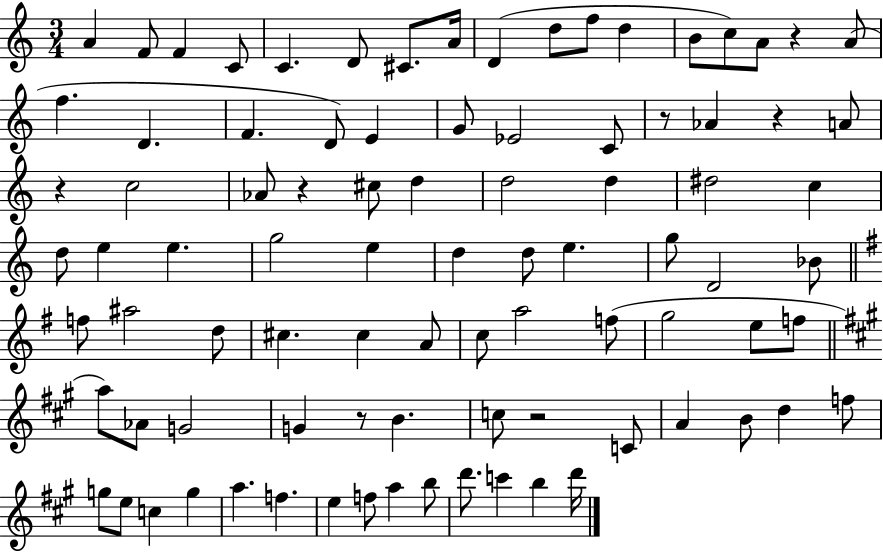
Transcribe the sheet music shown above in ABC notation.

X:1
T:
M:3/4
L:1/8
K:C
A2 F F2 C | C3 D ^C3/2 A/2 | (D2 d f d2 | B c) A z2 (A |
f3 D3 | F3 D) E2 | G _E4 C | z _A2 z2 =A |
z2 c4 | _A z2 ^c d2 | d4 d2 | ^d4 c2 |
d e2 e3 | g4 e2 | d2 d e3 | g D4 _B ||
K:G
=f ^a4 d | ^c3 ^c2 A | c a4 (=f | g4 e =f ||
K:A
a) _A =G4 | =G2 z B3 | =c z4 =C | A2 B d2 =f |
=g e =c2 =g2 | a3 =f3 | e2 =f a2 b | d'3/2 =c'2 b2 d'/2 |]